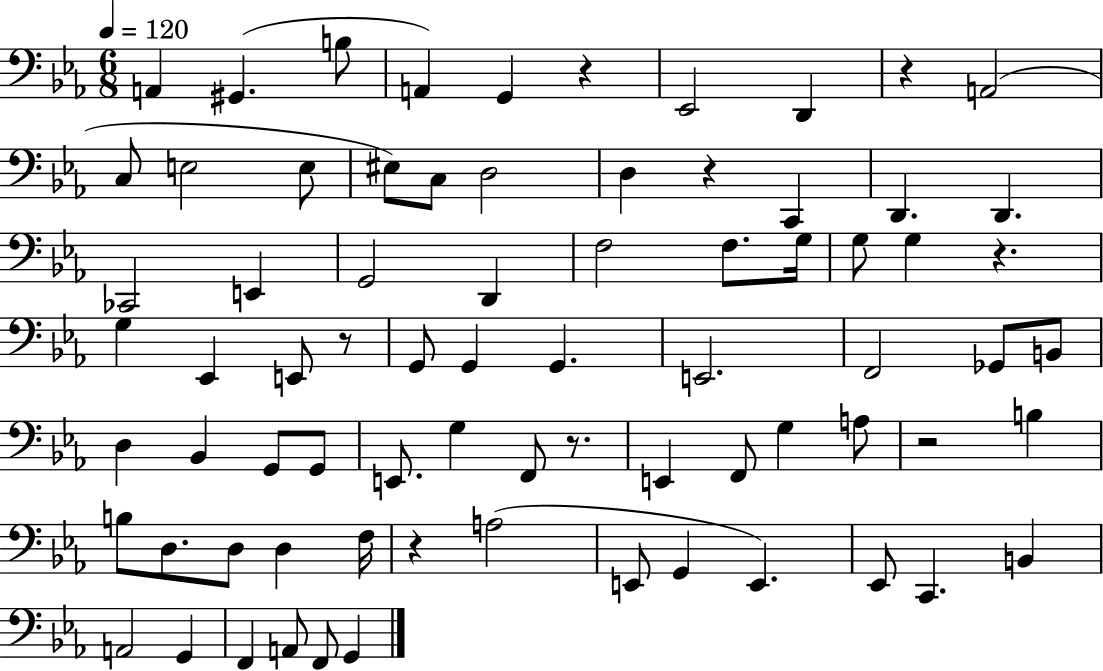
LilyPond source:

{
  \clef bass
  \numericTimeSignature
  \time 6/8
  \key ees \major
  \tempo 4 = 120
  a,4 gis,4.( b8 | a,4) g,4 r4 | ees,2 d,4 | r4 a,2( | \break c8 e2 e8 | eis8) c8 d2 | d4 r4 c,4 | d,4. d,4. | \break ces,2 e,4 | g,2 d,4 | f2 f8. g16 | g8 g4 r4. | \break g4 ees,4 e,8 r8 | g,8 g,4 g,4. | e,2. | f,2 ges,8 b,8 | \break d4 bes,4 g,8 g,8 | e,8. g4 f,8 r8. | e,4 f,8 g4 a8 | r2 b4 | \break b8 d8. d8 d4 f16 | r4 a2( | e,8 g,4 e,4.) | ees,8 c,4. b,4 | \break a,2 g,4 | f,4 a,8 f,8 g,4 | \bar "|."
}